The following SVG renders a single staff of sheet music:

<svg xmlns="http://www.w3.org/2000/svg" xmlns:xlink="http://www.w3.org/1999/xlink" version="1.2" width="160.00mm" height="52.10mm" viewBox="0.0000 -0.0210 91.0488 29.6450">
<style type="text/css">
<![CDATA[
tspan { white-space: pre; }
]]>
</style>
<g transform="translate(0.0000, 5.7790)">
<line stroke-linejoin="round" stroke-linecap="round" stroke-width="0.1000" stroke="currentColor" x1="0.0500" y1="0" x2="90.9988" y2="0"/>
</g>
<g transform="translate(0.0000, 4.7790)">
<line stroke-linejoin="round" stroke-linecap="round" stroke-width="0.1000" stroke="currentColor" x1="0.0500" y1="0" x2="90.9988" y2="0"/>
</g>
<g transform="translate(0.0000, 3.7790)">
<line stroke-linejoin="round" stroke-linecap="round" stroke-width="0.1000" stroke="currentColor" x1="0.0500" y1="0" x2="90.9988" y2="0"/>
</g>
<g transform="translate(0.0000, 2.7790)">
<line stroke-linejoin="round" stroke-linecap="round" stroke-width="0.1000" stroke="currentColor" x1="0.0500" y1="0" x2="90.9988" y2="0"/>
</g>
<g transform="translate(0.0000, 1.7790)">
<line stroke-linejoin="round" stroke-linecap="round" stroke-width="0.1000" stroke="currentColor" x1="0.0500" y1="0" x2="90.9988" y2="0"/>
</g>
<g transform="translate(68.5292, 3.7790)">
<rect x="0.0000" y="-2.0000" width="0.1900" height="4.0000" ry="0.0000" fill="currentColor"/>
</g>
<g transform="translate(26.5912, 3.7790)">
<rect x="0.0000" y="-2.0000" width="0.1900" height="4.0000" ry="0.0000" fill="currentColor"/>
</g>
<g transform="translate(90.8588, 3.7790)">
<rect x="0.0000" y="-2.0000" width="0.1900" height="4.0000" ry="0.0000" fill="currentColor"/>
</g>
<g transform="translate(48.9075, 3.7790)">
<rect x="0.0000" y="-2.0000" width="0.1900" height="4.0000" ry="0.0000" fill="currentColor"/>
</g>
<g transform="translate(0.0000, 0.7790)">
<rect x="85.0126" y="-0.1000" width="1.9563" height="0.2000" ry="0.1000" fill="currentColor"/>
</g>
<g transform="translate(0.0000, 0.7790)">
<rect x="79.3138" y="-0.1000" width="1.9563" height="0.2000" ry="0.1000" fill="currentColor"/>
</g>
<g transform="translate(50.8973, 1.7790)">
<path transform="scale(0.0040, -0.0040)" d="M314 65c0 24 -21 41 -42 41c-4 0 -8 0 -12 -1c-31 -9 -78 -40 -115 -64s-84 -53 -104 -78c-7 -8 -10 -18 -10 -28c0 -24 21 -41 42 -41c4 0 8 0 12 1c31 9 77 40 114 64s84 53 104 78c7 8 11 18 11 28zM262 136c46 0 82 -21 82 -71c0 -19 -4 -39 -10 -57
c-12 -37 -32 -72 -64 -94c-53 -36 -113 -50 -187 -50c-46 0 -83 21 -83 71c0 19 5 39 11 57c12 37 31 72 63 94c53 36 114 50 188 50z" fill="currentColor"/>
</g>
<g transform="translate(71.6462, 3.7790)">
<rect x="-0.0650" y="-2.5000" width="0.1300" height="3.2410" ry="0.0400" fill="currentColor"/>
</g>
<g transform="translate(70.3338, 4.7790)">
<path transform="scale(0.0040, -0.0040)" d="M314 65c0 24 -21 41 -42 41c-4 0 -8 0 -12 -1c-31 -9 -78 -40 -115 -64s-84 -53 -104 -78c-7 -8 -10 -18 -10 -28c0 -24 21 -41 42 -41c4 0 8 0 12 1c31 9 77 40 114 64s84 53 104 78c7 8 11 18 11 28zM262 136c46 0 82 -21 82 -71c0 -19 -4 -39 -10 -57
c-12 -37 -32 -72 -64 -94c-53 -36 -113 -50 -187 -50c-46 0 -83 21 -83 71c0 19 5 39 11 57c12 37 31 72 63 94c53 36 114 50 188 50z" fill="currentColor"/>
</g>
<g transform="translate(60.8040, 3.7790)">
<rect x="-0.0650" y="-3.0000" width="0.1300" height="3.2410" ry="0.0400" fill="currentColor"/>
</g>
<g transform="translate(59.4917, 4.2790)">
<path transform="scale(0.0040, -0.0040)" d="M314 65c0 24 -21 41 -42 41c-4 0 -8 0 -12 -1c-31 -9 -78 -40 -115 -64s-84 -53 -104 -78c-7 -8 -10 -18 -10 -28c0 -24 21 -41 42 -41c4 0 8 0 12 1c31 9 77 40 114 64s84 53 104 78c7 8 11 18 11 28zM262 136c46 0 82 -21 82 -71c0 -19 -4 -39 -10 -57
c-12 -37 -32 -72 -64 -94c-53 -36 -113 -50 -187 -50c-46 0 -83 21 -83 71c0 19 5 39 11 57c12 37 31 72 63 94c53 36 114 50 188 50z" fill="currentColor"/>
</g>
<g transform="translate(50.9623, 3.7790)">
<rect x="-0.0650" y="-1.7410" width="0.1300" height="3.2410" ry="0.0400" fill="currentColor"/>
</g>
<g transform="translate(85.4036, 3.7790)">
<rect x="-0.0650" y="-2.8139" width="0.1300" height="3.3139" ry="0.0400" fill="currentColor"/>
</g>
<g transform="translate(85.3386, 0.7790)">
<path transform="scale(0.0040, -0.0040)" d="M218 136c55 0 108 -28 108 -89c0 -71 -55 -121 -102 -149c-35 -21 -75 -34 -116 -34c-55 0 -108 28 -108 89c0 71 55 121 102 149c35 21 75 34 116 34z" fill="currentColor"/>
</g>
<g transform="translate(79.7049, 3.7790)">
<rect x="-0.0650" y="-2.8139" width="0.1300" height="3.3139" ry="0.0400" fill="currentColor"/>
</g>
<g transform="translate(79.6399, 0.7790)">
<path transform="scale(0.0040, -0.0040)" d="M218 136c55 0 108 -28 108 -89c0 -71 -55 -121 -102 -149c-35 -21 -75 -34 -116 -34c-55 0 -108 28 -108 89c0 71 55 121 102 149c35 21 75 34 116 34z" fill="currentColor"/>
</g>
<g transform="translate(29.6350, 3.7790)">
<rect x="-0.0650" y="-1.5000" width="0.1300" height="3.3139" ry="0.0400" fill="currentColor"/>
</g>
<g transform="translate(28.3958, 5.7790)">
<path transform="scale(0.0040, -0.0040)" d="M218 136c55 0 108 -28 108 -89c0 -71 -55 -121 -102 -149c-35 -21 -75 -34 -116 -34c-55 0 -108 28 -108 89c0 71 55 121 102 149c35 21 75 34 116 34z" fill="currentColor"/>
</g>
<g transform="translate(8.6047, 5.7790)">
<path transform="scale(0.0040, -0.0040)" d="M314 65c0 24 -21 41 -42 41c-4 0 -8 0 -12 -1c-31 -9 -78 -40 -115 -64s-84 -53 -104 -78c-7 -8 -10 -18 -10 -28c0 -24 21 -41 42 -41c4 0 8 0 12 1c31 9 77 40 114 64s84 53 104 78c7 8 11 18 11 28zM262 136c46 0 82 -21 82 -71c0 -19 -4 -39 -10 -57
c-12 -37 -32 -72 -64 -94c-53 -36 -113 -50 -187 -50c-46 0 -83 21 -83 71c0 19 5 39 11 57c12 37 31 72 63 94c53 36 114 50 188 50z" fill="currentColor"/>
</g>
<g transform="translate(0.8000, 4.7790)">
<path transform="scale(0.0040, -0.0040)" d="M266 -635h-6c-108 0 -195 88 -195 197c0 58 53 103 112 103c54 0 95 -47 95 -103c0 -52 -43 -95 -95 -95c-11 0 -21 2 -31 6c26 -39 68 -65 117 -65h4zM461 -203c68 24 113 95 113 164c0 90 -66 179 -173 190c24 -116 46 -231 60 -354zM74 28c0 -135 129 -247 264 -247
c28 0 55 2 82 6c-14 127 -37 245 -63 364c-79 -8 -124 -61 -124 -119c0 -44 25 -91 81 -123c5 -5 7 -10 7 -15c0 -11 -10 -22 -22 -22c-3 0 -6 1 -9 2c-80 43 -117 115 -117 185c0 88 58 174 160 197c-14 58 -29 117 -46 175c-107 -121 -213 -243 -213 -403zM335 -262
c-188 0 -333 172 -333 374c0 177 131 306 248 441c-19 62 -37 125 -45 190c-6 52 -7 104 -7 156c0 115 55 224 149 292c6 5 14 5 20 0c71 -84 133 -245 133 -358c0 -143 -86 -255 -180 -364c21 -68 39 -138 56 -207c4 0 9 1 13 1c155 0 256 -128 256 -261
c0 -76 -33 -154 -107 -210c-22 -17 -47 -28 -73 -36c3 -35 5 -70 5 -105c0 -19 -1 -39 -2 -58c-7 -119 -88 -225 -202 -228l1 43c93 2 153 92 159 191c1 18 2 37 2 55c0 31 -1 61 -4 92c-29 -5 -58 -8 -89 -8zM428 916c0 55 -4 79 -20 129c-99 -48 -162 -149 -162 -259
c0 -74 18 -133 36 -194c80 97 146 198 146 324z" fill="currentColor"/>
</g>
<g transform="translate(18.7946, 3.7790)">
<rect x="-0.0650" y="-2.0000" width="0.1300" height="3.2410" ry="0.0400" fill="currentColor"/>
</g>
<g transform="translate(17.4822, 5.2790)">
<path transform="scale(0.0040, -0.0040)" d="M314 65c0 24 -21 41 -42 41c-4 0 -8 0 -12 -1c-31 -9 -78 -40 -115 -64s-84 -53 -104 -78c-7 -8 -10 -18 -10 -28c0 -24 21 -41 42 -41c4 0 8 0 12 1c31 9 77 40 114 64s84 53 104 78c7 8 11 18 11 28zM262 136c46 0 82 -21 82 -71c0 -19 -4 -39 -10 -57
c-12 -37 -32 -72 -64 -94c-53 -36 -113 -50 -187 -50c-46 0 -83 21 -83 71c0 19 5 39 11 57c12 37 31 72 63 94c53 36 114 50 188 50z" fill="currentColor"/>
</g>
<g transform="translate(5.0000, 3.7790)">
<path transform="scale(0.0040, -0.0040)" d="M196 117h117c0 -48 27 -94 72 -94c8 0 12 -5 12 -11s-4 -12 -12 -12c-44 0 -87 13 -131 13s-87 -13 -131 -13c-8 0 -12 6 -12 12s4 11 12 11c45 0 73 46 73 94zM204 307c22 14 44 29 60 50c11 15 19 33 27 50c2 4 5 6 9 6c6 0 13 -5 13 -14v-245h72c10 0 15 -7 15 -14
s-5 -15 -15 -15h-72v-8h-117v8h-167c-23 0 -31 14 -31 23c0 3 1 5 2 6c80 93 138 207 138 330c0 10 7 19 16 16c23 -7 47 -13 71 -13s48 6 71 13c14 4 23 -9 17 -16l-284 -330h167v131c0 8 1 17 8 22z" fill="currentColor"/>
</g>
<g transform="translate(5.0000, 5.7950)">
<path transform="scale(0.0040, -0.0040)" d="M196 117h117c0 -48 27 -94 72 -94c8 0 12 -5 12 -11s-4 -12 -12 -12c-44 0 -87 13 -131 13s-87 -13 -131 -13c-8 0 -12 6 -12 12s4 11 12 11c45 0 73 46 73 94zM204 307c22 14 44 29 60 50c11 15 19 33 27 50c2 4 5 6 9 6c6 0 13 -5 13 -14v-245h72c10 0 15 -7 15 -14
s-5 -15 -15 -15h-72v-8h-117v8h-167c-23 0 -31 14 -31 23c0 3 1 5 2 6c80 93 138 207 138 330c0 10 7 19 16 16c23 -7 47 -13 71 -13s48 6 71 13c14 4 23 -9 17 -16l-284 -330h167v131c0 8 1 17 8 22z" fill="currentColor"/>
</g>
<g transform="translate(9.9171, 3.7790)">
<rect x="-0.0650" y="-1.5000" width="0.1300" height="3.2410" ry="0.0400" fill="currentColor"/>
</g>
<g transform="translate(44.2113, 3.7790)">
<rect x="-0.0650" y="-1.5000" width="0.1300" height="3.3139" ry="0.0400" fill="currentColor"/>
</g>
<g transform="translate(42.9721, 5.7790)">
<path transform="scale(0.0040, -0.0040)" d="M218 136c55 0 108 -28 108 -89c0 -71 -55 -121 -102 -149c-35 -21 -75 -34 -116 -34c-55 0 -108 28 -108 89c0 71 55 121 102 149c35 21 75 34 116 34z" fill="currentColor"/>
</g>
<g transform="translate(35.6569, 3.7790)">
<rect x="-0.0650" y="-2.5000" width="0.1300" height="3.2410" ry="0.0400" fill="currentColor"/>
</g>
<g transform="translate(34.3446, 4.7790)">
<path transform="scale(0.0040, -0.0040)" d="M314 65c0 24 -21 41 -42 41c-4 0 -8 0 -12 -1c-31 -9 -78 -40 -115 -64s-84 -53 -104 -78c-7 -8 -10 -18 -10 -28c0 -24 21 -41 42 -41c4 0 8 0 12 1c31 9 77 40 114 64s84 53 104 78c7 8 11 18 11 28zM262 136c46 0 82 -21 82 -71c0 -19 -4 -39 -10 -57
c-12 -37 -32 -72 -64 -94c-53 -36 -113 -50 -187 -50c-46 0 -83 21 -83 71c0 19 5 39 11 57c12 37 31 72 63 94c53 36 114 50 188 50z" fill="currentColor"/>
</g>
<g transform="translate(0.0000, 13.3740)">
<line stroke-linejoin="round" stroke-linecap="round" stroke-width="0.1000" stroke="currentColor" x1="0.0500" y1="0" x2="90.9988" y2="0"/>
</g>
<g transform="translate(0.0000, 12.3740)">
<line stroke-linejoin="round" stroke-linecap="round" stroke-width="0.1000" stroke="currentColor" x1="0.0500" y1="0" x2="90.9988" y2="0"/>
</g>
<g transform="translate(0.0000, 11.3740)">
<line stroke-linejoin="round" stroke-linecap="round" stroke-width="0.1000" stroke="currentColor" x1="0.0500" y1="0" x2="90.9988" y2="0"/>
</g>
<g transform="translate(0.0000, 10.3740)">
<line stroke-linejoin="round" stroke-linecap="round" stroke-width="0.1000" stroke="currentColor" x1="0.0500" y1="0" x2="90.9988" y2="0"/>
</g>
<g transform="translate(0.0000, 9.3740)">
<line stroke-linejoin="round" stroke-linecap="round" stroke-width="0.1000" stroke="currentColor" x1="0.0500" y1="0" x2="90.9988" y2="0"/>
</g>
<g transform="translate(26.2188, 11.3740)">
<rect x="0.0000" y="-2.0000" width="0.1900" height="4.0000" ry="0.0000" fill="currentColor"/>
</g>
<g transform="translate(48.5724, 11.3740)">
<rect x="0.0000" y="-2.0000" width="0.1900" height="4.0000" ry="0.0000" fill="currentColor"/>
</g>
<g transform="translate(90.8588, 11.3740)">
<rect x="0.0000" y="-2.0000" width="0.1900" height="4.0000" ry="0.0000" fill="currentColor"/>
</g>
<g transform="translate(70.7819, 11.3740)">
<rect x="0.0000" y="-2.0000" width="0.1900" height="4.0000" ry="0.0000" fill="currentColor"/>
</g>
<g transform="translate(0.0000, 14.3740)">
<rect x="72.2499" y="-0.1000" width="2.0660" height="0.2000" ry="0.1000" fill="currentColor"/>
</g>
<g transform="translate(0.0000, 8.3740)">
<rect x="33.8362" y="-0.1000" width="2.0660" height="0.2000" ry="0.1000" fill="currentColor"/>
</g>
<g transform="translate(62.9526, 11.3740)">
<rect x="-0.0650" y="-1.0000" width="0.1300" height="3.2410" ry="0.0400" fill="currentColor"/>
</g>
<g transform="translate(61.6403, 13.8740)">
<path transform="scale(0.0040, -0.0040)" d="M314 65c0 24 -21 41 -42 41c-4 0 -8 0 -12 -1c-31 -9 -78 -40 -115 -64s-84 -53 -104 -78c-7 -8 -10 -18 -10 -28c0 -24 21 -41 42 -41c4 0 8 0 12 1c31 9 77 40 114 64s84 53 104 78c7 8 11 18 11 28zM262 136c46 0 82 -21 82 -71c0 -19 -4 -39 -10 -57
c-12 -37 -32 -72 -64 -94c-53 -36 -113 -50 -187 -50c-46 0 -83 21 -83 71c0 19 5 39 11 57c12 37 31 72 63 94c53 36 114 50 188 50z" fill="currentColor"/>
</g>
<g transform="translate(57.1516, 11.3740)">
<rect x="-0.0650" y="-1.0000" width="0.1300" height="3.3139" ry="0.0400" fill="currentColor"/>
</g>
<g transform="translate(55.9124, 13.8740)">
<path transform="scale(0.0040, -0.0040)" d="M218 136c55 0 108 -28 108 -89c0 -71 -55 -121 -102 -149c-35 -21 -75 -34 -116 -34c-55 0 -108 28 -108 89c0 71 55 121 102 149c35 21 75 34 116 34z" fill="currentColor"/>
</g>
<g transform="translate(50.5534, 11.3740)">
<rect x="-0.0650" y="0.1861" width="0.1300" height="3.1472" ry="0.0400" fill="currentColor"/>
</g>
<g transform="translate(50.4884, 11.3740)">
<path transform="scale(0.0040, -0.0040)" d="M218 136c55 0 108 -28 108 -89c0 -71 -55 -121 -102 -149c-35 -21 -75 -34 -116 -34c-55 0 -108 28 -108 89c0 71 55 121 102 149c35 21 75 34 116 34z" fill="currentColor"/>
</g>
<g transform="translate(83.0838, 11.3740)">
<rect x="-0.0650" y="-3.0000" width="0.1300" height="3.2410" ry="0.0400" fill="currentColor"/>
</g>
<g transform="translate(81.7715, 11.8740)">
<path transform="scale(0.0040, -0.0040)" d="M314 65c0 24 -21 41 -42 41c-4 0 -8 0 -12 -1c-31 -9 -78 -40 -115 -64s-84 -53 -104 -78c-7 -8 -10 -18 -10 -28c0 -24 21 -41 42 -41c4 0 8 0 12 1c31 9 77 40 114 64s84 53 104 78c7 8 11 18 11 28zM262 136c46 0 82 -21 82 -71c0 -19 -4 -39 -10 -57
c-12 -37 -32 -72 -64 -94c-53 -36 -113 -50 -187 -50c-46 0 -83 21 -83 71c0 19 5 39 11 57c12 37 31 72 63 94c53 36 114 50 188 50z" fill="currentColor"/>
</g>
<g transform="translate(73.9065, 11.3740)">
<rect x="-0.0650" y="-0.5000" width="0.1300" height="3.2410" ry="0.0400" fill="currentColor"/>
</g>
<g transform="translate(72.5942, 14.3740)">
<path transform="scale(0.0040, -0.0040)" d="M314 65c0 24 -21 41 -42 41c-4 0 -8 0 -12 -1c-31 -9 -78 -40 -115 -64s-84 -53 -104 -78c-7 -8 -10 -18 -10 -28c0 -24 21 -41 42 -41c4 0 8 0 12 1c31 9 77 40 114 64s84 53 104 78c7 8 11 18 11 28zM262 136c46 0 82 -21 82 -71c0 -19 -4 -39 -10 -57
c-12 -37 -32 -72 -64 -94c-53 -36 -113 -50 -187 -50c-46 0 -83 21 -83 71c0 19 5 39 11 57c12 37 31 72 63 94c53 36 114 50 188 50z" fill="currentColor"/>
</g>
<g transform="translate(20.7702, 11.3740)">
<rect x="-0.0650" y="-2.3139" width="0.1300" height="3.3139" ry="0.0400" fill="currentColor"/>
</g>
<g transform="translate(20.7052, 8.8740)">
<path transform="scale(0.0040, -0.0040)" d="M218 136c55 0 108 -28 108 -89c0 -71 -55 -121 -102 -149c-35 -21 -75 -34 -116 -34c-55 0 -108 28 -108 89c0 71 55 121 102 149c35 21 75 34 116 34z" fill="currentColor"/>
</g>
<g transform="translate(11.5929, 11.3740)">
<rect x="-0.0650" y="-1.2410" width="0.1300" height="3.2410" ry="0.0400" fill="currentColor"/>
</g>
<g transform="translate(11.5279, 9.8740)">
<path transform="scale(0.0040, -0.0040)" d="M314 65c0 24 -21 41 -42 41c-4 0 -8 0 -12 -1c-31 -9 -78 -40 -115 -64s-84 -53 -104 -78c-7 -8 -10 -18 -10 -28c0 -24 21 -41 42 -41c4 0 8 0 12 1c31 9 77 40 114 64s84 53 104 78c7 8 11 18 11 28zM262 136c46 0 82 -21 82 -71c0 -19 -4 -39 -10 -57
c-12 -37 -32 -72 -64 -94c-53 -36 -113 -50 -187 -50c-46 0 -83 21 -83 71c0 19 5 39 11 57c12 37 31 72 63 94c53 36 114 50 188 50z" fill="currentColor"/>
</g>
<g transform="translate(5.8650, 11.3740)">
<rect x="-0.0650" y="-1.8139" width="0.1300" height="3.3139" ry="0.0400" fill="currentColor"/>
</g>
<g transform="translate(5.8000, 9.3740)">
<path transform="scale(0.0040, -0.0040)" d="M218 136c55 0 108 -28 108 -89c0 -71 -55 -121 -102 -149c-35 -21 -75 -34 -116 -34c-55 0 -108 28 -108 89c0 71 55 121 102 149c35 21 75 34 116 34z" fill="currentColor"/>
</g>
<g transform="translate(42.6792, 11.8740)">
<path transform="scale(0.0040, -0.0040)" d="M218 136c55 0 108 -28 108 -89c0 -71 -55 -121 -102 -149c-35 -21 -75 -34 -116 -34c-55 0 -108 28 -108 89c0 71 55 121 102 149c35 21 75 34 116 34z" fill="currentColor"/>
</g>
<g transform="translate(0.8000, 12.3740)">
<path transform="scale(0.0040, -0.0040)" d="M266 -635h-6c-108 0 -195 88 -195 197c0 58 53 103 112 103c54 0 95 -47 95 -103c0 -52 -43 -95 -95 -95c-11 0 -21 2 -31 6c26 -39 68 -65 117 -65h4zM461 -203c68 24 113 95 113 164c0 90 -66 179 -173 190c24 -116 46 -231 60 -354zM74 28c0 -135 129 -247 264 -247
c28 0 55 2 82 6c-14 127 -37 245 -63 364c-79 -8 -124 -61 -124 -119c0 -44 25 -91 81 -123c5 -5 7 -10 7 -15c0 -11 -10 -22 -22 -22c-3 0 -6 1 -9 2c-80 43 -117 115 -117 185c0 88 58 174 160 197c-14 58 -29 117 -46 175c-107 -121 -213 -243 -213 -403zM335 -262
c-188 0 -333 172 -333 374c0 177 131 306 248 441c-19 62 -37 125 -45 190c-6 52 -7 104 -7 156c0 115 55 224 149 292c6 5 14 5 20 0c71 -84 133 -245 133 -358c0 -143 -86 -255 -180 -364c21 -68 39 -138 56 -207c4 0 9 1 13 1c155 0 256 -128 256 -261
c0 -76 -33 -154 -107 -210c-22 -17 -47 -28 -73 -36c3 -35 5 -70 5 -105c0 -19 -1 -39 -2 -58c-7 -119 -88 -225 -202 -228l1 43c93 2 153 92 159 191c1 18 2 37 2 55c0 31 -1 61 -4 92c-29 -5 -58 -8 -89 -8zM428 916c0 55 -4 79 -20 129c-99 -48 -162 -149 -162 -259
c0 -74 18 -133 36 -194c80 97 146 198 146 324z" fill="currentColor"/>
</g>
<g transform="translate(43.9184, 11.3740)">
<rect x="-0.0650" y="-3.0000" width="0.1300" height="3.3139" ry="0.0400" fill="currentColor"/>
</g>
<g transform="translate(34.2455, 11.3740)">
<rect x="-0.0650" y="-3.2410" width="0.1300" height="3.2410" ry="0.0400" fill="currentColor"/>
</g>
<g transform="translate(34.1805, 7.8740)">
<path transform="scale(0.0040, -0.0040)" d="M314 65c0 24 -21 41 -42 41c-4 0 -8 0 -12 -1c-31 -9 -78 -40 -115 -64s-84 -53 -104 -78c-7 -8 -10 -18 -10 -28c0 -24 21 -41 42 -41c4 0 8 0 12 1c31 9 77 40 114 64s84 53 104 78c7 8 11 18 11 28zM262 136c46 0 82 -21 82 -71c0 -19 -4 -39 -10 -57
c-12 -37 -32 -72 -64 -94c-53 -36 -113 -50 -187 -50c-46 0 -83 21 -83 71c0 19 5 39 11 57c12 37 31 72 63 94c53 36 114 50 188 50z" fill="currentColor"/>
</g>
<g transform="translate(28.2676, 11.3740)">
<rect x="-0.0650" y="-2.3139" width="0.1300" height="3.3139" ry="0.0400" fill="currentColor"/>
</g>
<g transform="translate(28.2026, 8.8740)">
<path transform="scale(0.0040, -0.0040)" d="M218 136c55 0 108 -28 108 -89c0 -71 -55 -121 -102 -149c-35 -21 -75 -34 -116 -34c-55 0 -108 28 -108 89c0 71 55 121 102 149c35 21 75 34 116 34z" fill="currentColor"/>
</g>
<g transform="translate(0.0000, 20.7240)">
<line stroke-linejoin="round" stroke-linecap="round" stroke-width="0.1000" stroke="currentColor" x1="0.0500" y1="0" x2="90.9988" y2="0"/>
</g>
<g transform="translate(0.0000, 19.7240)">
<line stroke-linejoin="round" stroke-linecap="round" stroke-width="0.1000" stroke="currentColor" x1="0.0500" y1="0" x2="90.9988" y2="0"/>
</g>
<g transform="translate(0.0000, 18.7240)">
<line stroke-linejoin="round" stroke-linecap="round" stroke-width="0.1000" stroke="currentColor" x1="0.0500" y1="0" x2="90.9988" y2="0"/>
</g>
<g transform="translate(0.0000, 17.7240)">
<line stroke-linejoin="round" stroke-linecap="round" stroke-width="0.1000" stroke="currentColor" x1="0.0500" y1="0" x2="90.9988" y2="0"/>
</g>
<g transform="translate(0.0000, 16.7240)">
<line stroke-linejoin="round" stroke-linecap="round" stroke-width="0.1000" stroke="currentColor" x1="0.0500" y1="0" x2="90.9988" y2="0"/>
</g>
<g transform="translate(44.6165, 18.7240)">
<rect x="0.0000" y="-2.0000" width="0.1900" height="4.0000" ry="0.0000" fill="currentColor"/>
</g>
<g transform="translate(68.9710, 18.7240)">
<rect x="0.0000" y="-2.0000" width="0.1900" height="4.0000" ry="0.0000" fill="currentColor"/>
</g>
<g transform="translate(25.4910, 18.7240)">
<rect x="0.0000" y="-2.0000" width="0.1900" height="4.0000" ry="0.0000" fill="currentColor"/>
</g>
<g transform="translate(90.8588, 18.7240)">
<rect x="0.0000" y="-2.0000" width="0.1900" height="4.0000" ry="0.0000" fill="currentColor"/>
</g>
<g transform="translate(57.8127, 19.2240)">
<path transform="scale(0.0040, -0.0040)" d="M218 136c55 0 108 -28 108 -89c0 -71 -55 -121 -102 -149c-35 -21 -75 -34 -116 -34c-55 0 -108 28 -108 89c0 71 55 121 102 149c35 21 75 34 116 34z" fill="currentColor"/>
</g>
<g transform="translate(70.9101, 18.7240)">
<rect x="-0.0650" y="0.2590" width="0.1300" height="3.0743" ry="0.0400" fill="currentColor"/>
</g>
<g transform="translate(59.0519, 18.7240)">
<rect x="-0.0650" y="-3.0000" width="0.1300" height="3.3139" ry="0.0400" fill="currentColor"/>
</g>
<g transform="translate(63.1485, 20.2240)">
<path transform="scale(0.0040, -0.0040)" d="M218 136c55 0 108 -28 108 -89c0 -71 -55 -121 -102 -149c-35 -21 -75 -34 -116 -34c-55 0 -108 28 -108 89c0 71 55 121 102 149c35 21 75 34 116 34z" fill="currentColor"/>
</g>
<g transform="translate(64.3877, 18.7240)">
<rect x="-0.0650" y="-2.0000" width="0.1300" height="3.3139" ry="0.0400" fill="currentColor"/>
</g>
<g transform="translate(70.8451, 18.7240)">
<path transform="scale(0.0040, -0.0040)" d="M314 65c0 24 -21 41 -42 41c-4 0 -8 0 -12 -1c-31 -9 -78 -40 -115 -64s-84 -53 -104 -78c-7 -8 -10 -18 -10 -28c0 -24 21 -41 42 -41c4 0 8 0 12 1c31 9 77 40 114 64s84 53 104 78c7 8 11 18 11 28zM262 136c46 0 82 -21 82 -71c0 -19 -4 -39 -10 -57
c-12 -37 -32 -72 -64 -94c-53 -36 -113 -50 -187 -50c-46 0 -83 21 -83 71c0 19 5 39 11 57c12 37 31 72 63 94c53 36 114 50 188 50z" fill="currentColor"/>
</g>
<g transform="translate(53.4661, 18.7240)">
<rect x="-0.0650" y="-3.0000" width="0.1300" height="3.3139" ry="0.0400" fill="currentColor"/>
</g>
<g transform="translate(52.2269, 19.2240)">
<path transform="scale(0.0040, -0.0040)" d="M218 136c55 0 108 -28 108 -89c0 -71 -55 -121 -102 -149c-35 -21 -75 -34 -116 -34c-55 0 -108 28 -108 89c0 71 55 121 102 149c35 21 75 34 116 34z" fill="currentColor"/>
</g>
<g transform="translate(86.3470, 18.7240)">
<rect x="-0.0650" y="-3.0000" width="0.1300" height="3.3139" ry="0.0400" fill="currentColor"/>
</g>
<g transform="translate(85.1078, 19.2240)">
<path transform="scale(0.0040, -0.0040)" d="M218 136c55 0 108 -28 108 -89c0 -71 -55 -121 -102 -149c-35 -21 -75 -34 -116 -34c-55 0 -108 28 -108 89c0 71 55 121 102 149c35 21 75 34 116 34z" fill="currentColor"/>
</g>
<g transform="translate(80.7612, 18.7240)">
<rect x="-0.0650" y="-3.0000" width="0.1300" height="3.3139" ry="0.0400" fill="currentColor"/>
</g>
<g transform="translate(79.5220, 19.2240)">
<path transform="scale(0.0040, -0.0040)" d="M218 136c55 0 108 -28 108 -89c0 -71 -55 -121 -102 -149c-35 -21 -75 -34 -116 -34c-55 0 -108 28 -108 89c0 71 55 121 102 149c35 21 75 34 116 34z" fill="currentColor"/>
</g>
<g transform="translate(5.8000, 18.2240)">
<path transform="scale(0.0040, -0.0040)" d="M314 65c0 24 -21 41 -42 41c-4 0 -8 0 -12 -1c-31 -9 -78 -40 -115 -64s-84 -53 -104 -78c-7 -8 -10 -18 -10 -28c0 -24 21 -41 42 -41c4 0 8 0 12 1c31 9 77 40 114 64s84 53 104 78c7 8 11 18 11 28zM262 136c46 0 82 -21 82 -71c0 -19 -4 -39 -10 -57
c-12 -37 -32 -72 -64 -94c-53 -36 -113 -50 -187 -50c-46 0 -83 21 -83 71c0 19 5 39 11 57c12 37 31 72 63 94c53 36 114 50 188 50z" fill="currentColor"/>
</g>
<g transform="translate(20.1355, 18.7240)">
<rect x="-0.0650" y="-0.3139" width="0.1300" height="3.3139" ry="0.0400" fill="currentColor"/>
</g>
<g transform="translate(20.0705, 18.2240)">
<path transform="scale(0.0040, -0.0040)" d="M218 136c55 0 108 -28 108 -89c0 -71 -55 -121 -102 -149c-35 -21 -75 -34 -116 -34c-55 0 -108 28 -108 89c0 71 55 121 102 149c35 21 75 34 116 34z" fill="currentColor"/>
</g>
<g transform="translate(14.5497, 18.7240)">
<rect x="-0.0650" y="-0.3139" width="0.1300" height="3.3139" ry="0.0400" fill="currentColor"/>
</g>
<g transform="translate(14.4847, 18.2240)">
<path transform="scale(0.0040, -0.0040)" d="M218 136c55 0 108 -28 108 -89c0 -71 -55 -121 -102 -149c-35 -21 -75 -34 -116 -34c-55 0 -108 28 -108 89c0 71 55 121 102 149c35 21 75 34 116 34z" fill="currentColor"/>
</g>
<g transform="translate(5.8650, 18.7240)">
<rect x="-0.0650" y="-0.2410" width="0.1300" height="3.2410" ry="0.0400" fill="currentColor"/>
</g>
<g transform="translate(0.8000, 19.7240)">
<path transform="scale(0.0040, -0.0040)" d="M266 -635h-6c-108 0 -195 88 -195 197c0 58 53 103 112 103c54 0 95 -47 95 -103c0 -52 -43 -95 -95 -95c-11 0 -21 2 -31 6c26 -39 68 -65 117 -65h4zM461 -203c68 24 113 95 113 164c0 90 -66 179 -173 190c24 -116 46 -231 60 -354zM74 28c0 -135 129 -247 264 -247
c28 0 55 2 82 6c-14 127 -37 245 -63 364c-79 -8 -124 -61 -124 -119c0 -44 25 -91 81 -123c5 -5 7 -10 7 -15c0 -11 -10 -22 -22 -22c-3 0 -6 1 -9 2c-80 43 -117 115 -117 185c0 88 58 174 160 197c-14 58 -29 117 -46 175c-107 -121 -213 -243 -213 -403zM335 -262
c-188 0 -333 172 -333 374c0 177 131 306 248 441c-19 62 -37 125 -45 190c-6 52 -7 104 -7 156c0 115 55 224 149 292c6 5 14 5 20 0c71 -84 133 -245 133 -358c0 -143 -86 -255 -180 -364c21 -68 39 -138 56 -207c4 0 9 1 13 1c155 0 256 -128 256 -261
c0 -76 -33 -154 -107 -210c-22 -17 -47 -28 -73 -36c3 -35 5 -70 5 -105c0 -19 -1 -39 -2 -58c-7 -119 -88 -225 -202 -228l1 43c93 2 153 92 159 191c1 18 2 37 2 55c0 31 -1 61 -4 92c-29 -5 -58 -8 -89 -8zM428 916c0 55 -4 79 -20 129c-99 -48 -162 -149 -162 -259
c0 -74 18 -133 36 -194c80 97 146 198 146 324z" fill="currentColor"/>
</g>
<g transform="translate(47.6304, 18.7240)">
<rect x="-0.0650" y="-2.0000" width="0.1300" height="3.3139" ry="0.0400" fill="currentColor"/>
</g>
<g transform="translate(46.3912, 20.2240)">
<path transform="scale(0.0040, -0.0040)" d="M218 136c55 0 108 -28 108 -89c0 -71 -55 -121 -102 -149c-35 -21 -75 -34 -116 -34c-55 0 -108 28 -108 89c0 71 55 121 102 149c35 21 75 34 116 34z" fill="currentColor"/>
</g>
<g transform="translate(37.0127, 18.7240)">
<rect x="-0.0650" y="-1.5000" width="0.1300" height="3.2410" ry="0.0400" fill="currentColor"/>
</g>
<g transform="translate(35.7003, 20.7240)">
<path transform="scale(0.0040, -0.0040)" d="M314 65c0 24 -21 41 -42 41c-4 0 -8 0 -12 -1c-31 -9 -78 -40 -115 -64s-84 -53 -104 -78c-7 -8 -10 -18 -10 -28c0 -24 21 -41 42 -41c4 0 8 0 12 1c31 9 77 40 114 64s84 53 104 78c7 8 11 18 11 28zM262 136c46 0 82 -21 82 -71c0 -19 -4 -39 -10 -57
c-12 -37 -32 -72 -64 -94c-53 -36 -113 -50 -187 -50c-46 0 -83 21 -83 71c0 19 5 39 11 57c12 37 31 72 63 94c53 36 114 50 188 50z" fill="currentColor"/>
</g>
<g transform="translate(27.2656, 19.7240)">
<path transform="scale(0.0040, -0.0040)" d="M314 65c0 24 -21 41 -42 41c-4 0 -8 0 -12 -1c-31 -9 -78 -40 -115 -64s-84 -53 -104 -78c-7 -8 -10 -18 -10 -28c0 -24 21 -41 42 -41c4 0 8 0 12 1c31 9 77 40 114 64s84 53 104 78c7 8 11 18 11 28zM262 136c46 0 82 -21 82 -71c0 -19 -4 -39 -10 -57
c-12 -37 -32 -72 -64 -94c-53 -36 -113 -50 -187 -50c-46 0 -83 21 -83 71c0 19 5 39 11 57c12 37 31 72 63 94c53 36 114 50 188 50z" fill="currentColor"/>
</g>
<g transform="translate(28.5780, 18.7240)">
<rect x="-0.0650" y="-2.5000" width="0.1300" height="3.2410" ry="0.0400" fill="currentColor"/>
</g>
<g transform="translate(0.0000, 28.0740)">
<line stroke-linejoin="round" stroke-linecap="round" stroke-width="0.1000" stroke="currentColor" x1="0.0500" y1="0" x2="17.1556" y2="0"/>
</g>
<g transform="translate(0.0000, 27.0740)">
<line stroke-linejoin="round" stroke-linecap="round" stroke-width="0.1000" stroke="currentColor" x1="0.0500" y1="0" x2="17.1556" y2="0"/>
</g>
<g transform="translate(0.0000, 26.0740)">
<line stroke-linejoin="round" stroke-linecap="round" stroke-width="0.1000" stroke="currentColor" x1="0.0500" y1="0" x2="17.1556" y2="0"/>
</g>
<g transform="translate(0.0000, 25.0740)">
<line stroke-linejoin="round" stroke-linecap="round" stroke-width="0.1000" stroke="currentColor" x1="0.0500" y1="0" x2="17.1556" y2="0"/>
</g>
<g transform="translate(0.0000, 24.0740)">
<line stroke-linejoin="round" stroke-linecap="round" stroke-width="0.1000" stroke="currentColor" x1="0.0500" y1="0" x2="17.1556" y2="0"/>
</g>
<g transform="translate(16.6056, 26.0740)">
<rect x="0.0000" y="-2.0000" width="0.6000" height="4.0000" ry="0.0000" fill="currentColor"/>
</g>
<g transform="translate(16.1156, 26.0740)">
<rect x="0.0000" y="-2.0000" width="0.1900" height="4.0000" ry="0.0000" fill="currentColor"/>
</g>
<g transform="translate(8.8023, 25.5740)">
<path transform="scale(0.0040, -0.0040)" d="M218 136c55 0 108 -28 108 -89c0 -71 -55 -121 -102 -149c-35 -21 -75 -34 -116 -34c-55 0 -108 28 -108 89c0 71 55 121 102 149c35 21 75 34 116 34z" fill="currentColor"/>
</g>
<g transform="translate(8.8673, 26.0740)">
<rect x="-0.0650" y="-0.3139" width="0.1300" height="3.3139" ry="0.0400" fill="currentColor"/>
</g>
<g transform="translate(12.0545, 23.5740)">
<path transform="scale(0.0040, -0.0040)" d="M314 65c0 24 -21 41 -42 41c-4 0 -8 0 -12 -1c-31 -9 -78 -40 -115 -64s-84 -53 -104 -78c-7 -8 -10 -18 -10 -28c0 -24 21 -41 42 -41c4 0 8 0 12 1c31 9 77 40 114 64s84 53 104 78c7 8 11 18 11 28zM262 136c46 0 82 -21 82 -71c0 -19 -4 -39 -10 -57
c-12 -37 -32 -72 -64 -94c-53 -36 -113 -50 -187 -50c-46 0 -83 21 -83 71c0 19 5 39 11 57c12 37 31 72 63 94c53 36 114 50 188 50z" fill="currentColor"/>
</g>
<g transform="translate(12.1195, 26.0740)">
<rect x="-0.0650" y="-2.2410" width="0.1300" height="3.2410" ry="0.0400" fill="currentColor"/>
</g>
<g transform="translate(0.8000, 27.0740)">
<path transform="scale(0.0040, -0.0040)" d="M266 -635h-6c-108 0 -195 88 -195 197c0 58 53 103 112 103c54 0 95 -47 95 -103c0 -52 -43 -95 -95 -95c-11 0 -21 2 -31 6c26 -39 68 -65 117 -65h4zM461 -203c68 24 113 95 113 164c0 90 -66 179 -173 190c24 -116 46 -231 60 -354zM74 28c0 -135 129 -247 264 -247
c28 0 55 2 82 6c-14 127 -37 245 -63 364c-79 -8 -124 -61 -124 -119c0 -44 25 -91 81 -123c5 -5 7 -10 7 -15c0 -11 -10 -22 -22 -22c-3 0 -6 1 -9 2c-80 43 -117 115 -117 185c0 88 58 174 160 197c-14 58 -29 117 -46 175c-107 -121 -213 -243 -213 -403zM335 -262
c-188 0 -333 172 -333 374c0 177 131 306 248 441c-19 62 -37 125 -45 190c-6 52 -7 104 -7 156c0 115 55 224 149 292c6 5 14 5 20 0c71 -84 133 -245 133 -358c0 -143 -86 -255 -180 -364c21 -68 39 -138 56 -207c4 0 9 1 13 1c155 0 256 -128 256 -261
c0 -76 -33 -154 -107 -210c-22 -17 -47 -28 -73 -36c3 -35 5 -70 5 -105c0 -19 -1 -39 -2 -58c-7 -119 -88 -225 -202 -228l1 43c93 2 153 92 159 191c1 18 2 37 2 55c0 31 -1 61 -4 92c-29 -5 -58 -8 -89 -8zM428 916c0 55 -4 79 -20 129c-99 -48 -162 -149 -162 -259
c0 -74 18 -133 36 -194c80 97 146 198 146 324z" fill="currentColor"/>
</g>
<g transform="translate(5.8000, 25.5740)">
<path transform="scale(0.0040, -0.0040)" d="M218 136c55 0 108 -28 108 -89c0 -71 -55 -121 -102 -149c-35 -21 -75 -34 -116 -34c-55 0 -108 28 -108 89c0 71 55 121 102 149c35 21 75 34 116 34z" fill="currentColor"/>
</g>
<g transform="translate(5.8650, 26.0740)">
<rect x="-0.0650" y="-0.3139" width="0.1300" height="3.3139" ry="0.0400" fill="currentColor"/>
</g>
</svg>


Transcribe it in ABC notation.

X:1
T:
M:4/4
L:1/8
K:C
E4 F4 | E2 G4 E2 | f4 A4 | G4 a2 a2 |
f2 e4 g2 | g2 b4 A2 | B2 D2 D4 | C4 A4 |
c4 c2 c2 | G4 E4 | F2 A2 A2 F2 | B4 A2 A2 |
c2 c2 g4 |]